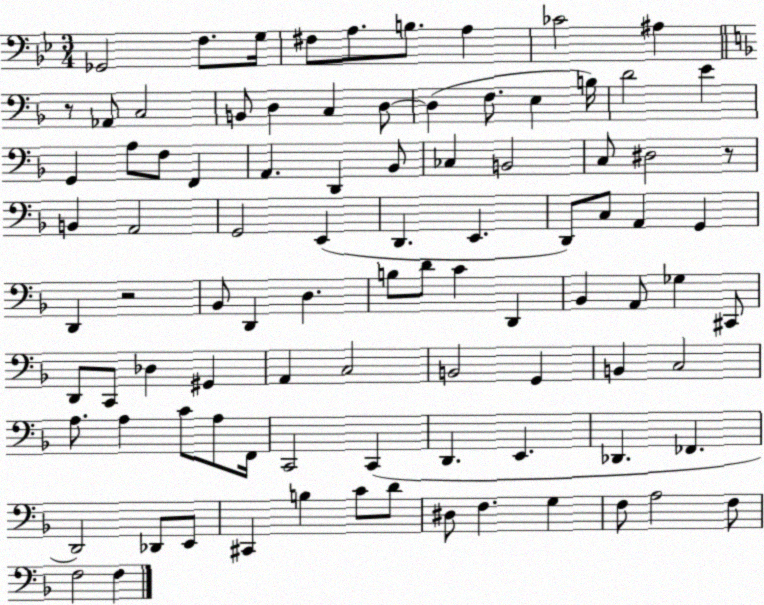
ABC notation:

X:1
T:
M:3/4
L:1/8
K:Bb clef=bass
_G,,4 F,3/2 =G,/2 | ^F, A,3/2 =B,3/2 A,2 | _C4 ^A,2 ||
K:F clef=bass
z _A,, C,4 | =B,, D,2 C,2 D,- | (D,2 F,3/2 E,2 =B,/2) | D4 E2 |
G,,2 A, F, F,,2 | A,,3 D,,2 B,, | _C,2 =B,,4 | C, ^D,4 z |
=B,,2 A,,4 | G,,4 (E,,2 | D,,3 E,,3 | D,,) C, A,,2 G,,2 |
D,,2 z4 | B,, D,,2 D,3 | =B, D C2 D,,2 | B,,2 A,, _G,2 ^C,, |
D,, C,, _D,2 ^G,,2 | A,,2 C,4 | =B,,4 G,,2 | =B,,2 C,4 |
A,3/2 A,2 C A, F,,/2 | C,,4 (C,,2 | D,,3 E,,3 | _D,,3 _F,,3 |
D,,4) _D,, E,, | ^C,,2 =B,2 =C D | ^D, F,3 G,2 | F, A,4 F, |
F,4 F,2 |]